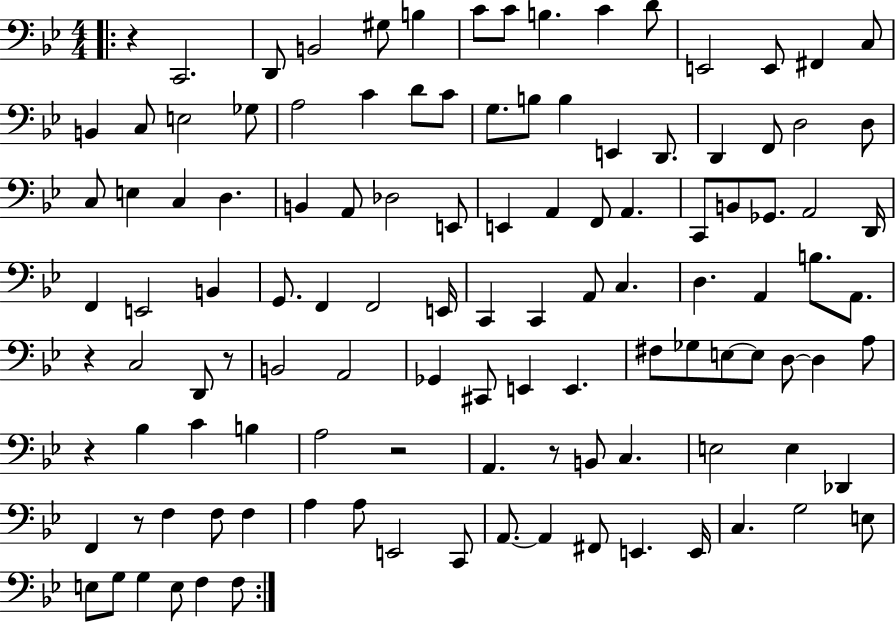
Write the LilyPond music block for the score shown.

{
  \clef bass
  \numericTimeSignature
  \time 4/4
  \key bes \major
  \repeat volta 2 { \bar ".|:" r4 c,2. | d,8 b,2 gis8 b4 | c'8 c'8 b4. c'4 d'8 | e,2 e,8 fis,4 c8 | \break b,4 c8 e2 ges8 | a2 c'4 d'8 c'8 | g8. b8 b4 e,4 d,8. | d,4 f,8 d2 d8 | \break c8 e4 c4 d4. | b,4 a,8 des2 e,8 | e,4 a,4 f,8 a,4. | c,8 b,8 ges,8. a,2 d,16 | \break f,4 e,2 b,4 | g,8. f,4 f,2 e,16 | c,4 c,4 a,8 c4. | d4. a,4 b8. a,8. | \break r4 c2 d,8 r8 | b,2 a,2 | ges,4 cis,8 e,4 e,4. | fis8 ges8 e8~ e8 d8~ d4 a8 | \break r4 bes4 c'4 b4 | a2 r2 | a,4. r8 b,8 c4. | e2 e4 des,4 | \break f,4 r8 f4 f8 f4 | a4 a8 e,2 c,8 | a,8.~ a,4 fis,8 e,4. e,16 | c4. g2 e8 | \break e8 g8 g4 e8 f4 f8 | }
}